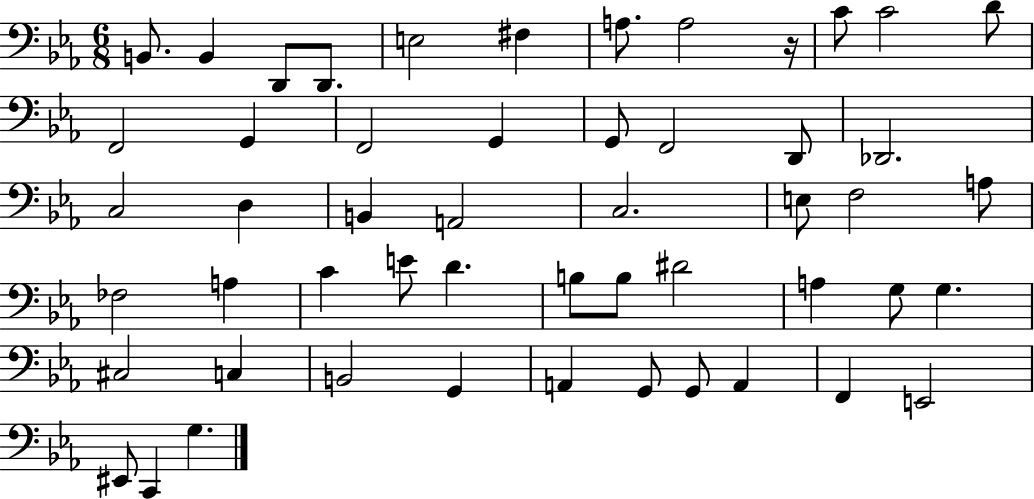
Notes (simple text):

B2/e. B2/q D2/e D2/e. E3/h F#3/q A3/e. A3/h R/s C4/e C4/h D4/e F2/h G2/q F2/h G2/q G2/e F2/h D2/e Db2/h. C3/h D3/q B2/q A2/h C3/h. E3/e F3/h A3/e Fb3/h A3/q C4/q E4/e D4/q. B3/e B3/e D#4/h A3/q G3/e G3/q. C#3/h C3/q B2/h G2/q A2/q G2/e G2/e A2/q F2/q E2/h E#2/e C2/q G3/q.